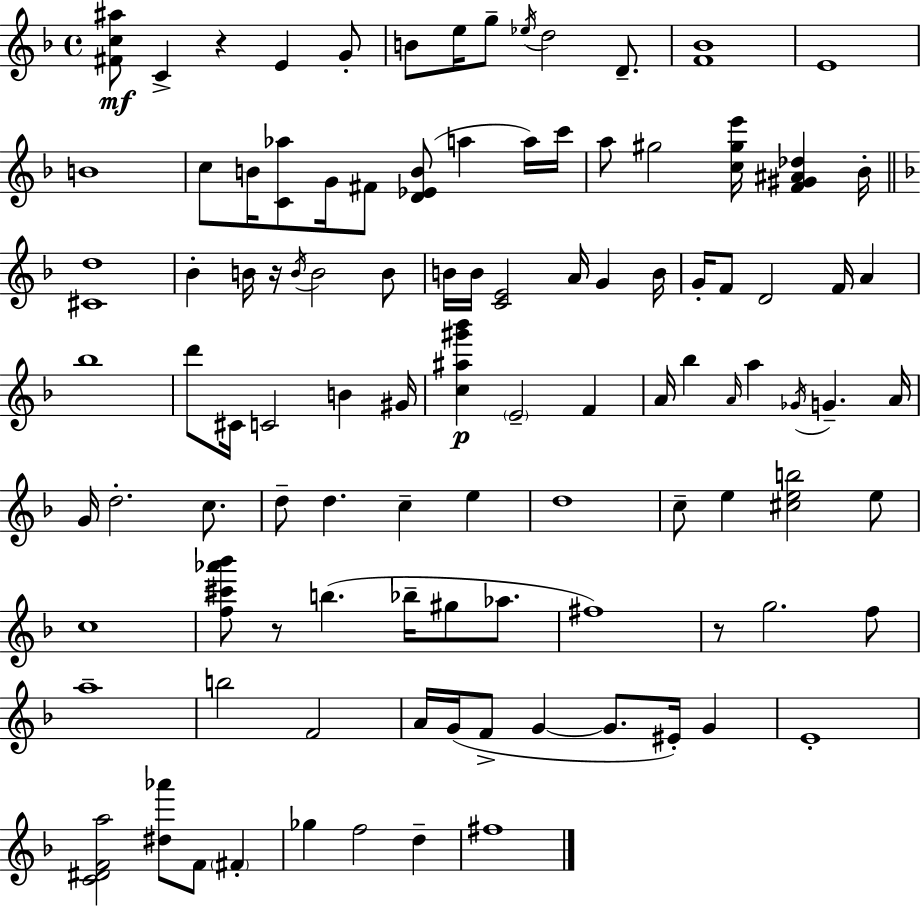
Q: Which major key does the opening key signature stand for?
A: F major